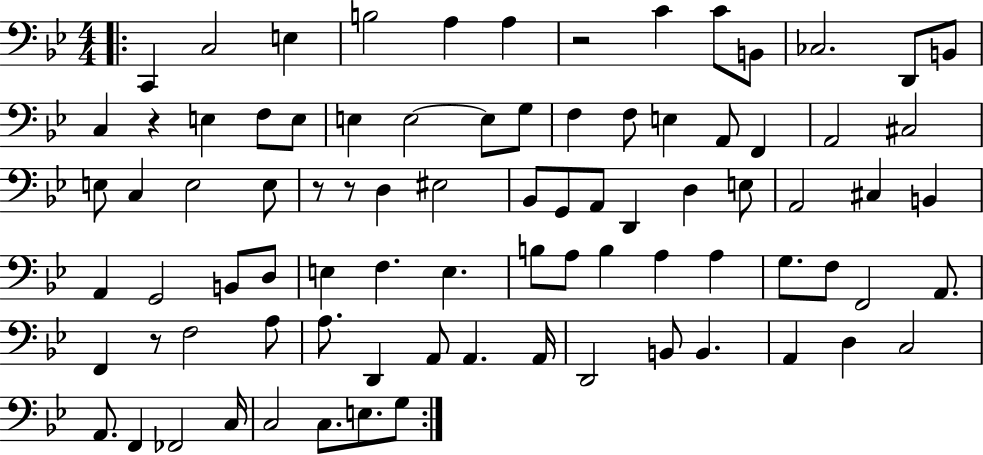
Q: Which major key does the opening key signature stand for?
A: Bb major